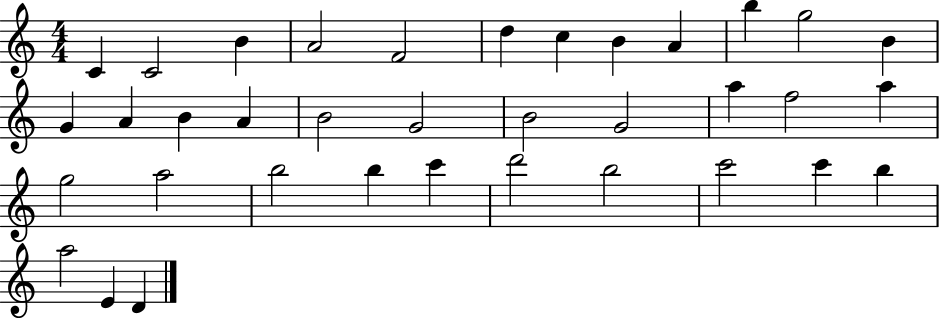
C4/q C4/h B4/q A4/h F4/h D5/q C5/q B4/q A4/q B5/q G5/h B4/q G4/q A4/q B4/q A4/q B4/h G4/h B4/h G4/h A5/q F5/h A5/q G5/h A5/h B5/h B5/q C6/q D6/h B5/h C6/h C6/q B5/q A5/h E4/q D4/q